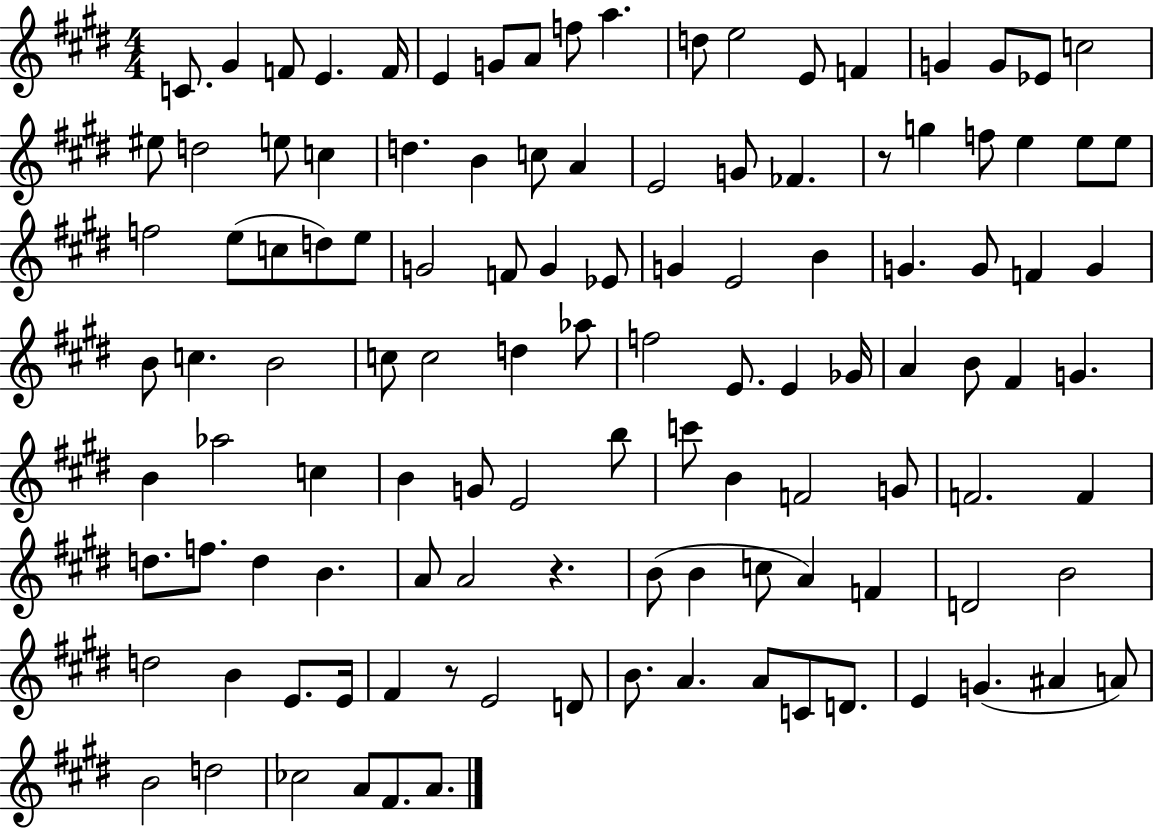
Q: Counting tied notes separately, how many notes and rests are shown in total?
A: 116